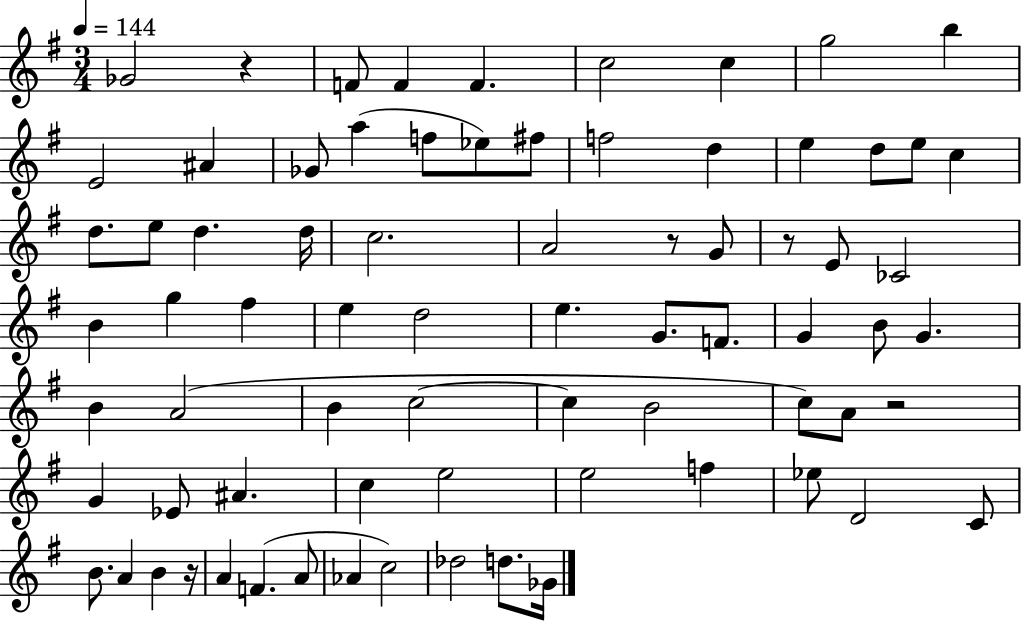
{
  \clef treble
  \numericTimeSignature
  \time 3/4
  \key g \major
  \tempo 4 = 144
  ges'2 r4 | f'8 f'4 f'4. | c''2 c''4 | g''2 b''4 | \break e'2 ais'4 | ges'8 a''4( f''8 ees''8) fis''8 | f''2 d''4 | e''4 d''8 e''8 c''4 | \break d''8. e''8 d''4. d''16 | c''2. | a'2 r8 g'8 | r8 e'8 ces'2 | \break b'4 g''4 fis''4 | e''4 d''2 | e''4. g'8. f'8. | g'4 b'8 g'4. | \break b'4 a'2( | b'4 c''2~ | c''4 b'2 | c''8) a'8 r2 | \break g'4 ees'8 ais'4. | c''4 e''2 | e''2 f''4 | ees''8 d'2 c'8 | \break b'8. a'4 b'4 r16 | a'4 f'4.( a'8 | aes'4 c''2) | des''2 d''8. ges'16 | \break \bar "|."
}